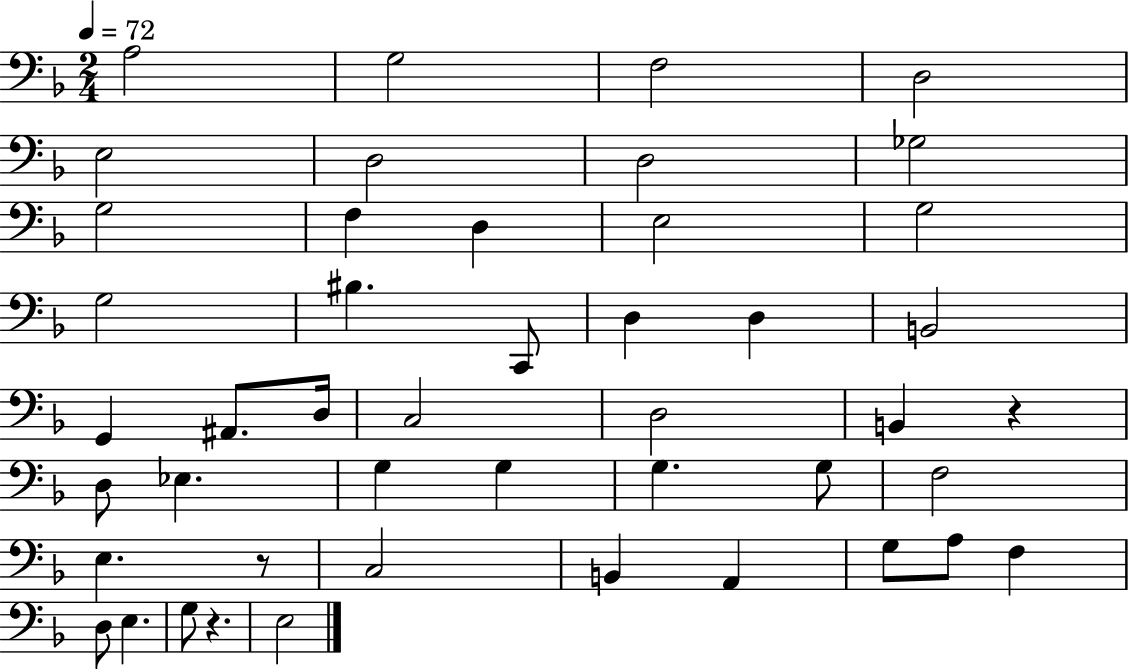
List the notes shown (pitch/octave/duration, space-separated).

A3/h G3/h F3/h D3/h E3/h D3/h D3/h Gb3/h G3/h F3/q D3/q E3/h G3/h G3/h B#3/q. C2/e D3/q D3/q B2/h G2/q A#2/e. D3/s C3/h D3/h B2/q R/q D3/e Eb3/q. G3/q G3/q G3/q. G3/e F3/h E3/q. R/e C3/h B2/q A2/q G3/e A3/e F3/q D3/e E3/q. G3/e R/q. E3/h